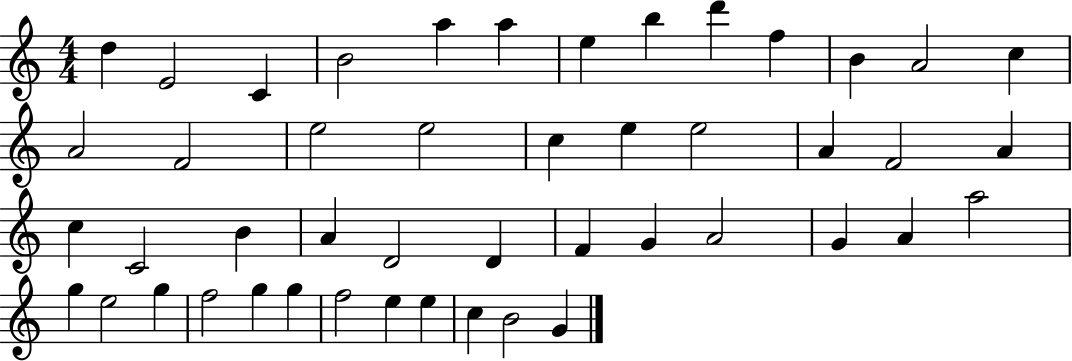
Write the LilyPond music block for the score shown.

{
  \clef treble
  \numericTimeSignature
  \time 4/4
  \key c \major
  d''4 e'2 c'4 | b'2 a''4 a''4 | e''4 b''4 d'''4 f''4 | b'4 a'2 c''4 | \break a'2 f'2 | e''2 e''2 | c''4 e''4 e''2 | a'4 f'2 a'4 | \break c''4 c'2 b'4 | a'4 d'2 d'4 | f'4 g'4 a'2 | g'4 a'4 a''2 | \break g''4 e''2 g''4 | f''2 g''4 g''4 | f''2 e''4 e''4 | c''4 b'2 g'4 | \break \bar "|."
}